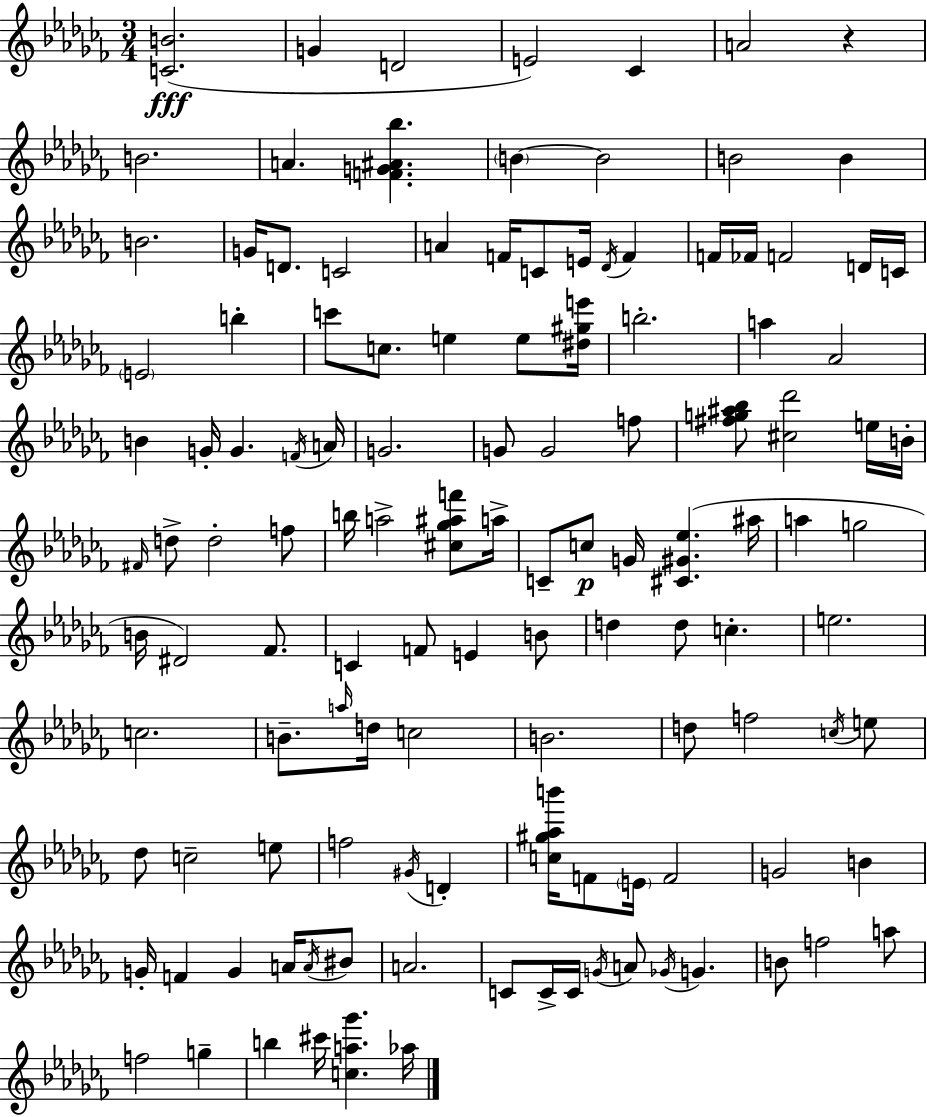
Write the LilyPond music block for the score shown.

{
  \clef treble
  \numericTimeSignature
  \time 3/4
  \key aes \minor
  <c' b'>2.(\fff | g'4 d'2 | e'2) ces'4 | a'2 r4 | \break b'2. | a'4. <f' g' ais' bes''>4. | \parenthesize b'4~ b'2 | b'2 b'4 | \break b'2. | g'16 d'8. c'2 | a'4 f'16 c'8 e'16 \acciaccatura { des'16 } f'4 | f'16 fes'16 f'2 d'16 c'16 | \break \parenthesize e'2 b''4-. | c'''8 c''8. e''4 e''8 <dis'' gis'' e'''>16 | b''2.-. | a''4 aes'2 | \break b'4 g'16-. g'4. \acciaccatura { f'16 } a'16 | g'2. | g'8 g'2 f''8 | <fis'' g'' ais'' bes''>8 <cis'' des'''>2 e''16 b'16-. | \break \grace { fis'16 } d''8-> d''2-. f''8 | b''16 a''2-> <cis'' ges'' ais'' f'''>8 a''16-> | c'8-- c''8\p g'16 <cis' gis' ees''>4.( ais''16 | a''4 g''2 | \break b'16 dis'2) fes'8. | c'4 f'8 e'4 b'8 | d''4 d''8 c''4.-. | e''2. | \break c''2. | b'8.-- \grace { a''16 } d''16 c''2 | b'2. | d''8 f''2 \acciaccatura { c''16 } e''8 | \break des''8 c''2-- e''8 | f''2 \acciaccatura { gis'16 } d'4-. | <c'' gis'' aes'' b'''>16 f'8 \parenthesize e'16 f'2 | g'2 b'4 | \break g'16-. f'4 g'4 a'16 \acciaccatura { a'16 } bis'8 | a'2. | c'8 c'16-> c'16 \acciaccatura { g'16 } a'8 \acciaccatura { ges'16 } g'4. | b'8 f''2 a''8 | \break f''2 g''4-- | b''4 cis'''16 <c'' a'' ges'''>4. aes''16 | \bar "|."
}